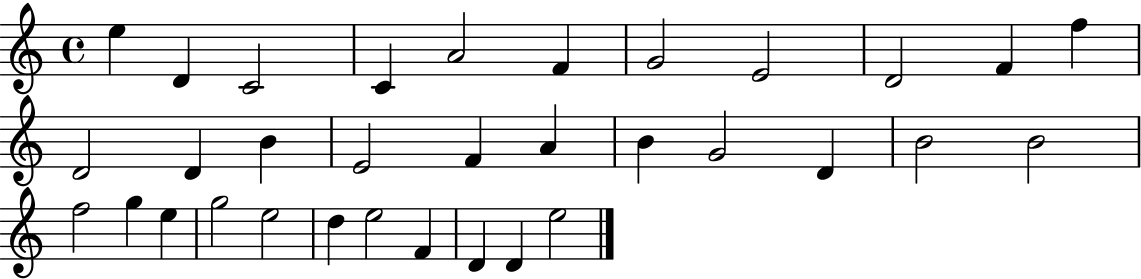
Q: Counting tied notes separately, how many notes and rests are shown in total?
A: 33